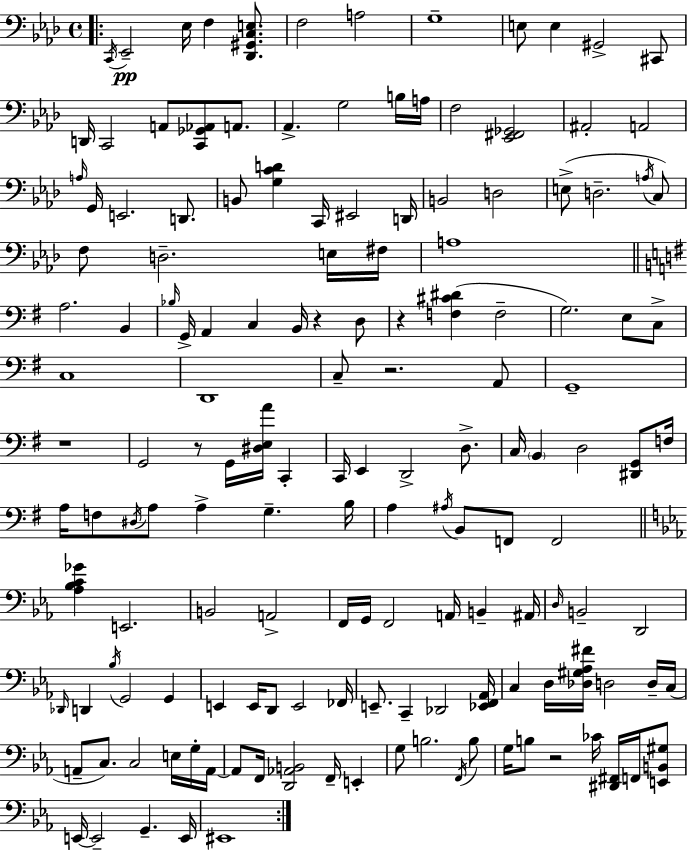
{
  \clef bass
  \time 4/4
  \defaultTimeSignature
  \key aes \major
  \repeat volta 2 { \bar ".|:" \acciaccatura { c,16 }\pp ees,2-- ees16 f4 <des, gis, c e>8. | f2 a2 | g1-- | e8 e4 gis,2-> cis,8 | \break d,16 c,2 a,8 <c, ges, aes,>8 a,8. | aes,4.-> g2 b16 a16 | f2 <ees, fis, ges,>2 | ais,2-. a,2 | \break \grace { a16 } g,16 e,2. d,8. | b,8 <g c' d'>4 c,16 eis,2 d,16 | b,2 d2 | e8->( d2.-- \acciaccatura { a16 } c8) | \break f8 d2.-- e16 fis16 | a1 | \bar "||" \break \key g \major a2. b,4 | \grace { bes16 } g,16-> a,4 c4 b,16 r4 d8 | r4 <f cis' dis'>4( f2-- | g2.) e8 c8-> | \break c1 | d,1 | c8-- r2. a,8 | g,1-- | \break r1 | g,2 r8 g,16 <dis e a'>16 c,4-. | c,16 e,4 d,2-> d8.-> | c16 \parenthesize b,4 d2 <dis, g,>8 f16 | \break a16 f8 \acciaccatura { dis16 } a8 a4-> g4.-- b16 | a4 \acciaccatura { ais16 } b,8 f,8 f,2 | \bar "||" \break \key ees \major <aes bes c' ges'>4 e,2. | b,2 a,2-> | f,16 g,16 f,2 a,16 b,4-- ais,16 | \grace { d16 } b,2-- d,2 | \break \grace { des,16 } d,4 \acciaccatura { bes16 } g,2 g,4 | e,4 e,16 d,8 e,2 fes,16 | e,8.-- c,4-- des,2 <ees, f, aes,>16 | c4 d16 <des gis aes fis'>16 d2 d16-- c16( | \break a,8-- c8.) c2 e16 g16-. a,16~ | a,8 f,16 <d, aes, b,>2 f,16-- e,4-. | g8 b2. \acciaccatura { f,16 } b8 | g16 b8 r2 ces'16 <dis, fis,>16 f,16 <e, b, gis>8 | \break e,16~ e,2-- g,4.-- e,16 | eis,1 | }
}